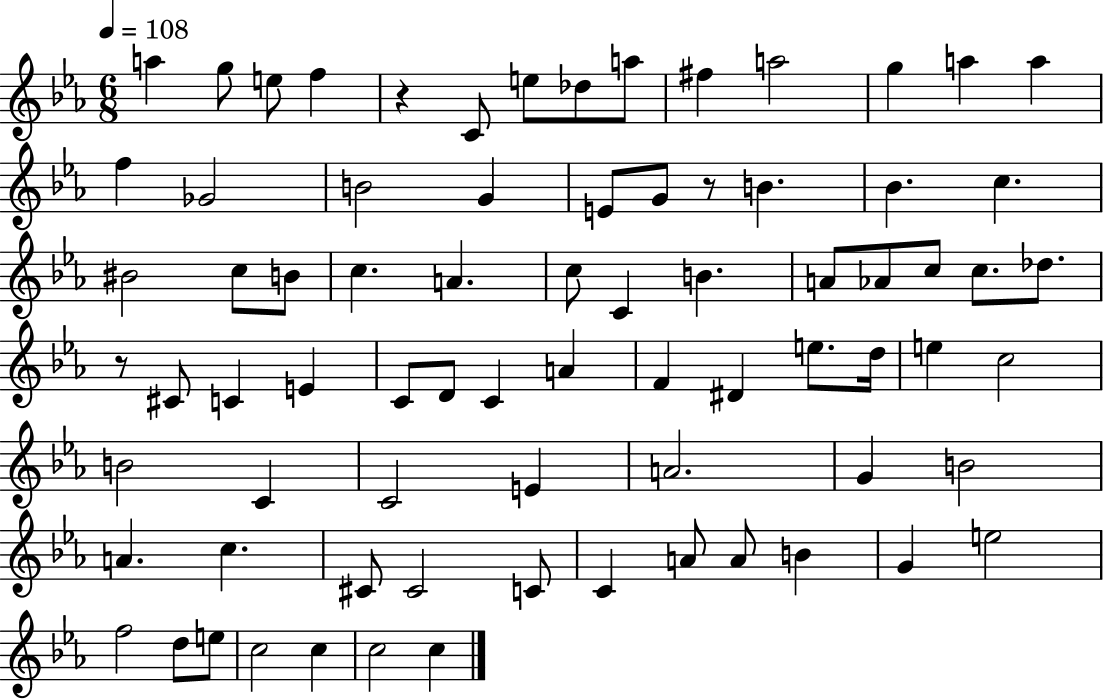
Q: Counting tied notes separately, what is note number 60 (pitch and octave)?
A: C4